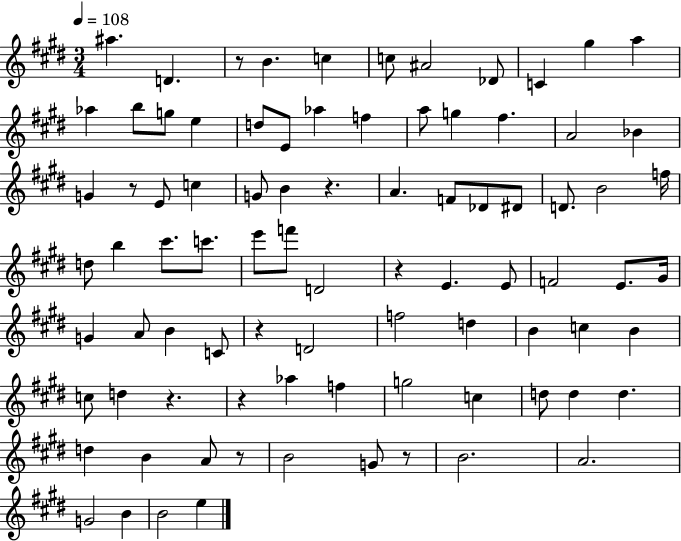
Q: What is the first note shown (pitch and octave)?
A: A#5